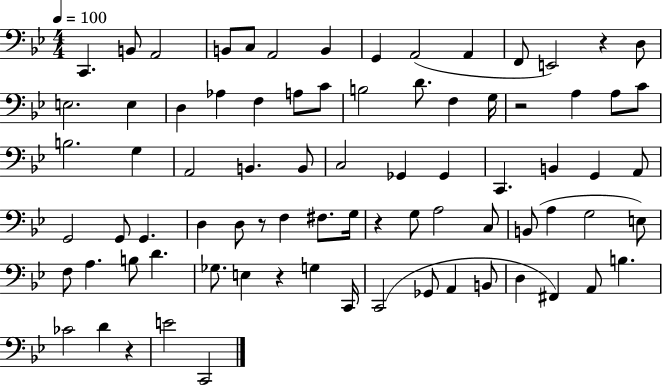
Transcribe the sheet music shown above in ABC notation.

X:1
T:
M:4/4
L:1/8
Q:1/4=100
K:Bb clef=bass
C,,3 =B,, A,,4 | =B,, C, A,,4 =B,,2 | G,,2 (A,,4 A,,2 | F,, =E,,4) z2 D, |
=E,6 =E,2 | D,2 _A,2 F,2 =A, C | =B,4 D3/2 F,2 G,/2 | z4 A,2 A, C |
=B,6 G,2 | A,,4 =B,,3 =B,, | C,4 _G,,2 _G,,2 | C,,3 =B,,2 G,,2 A,, |
G,,4 G,, G,,3 | D,2 D, z F,2 ^F,3/2 G,/2 | z2 G, A,4 C, | (=B,, A,2 G,4 =E,) |
F, A,3 =B, D3 | _G,3/2 =E,2 z2 =G,2 C,,/2 | (C,,4 _G,, A,,2 =B,, | D,2 ^F,,2) A,, =B,3 |
_C4 D2 z2 | =E4 C,,4 |]